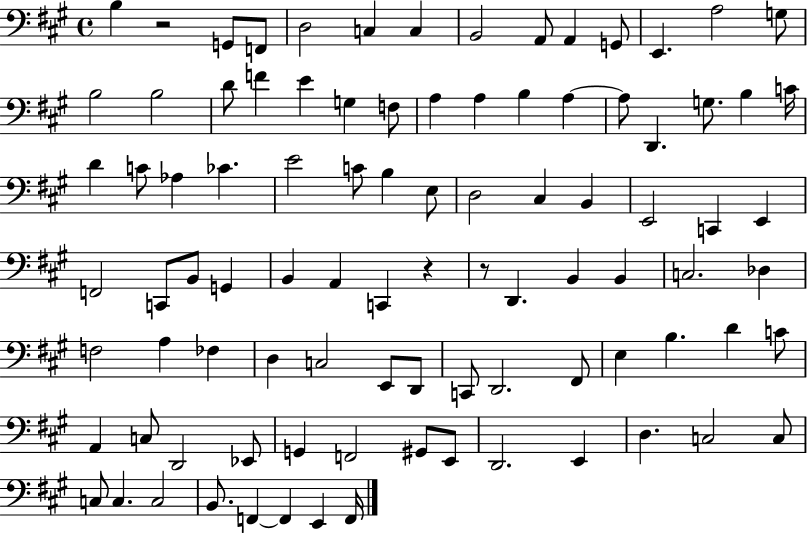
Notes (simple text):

B3/q R/h G2/e F2/e D3/h C3/q C3/q B2/h A2/e A2/q G2/e E2/q. A3/h G3/e B3/h B3/h D4/e F4/q E4/q G3/q F3/e A3/q A3/q B3/q A3/q A3/e D2/q. G3/e. B3/q C4/s D4/q C4/e Ab3/q Cb4/q. E4/h C4/e B3/q E3/e D3/h C#3/q B2/q E2/h C2/q E2/q F2/h C2/e B2/e G2/q B2/q A2/q C2/q R/q R/e D2/q. B2/q B2/q C3/h. Db3/q F3/h A3/q Fb3/q D3/q C3/h E2/e D2/e C2/e D2/h. F#2/e E3/q B3/q. D4/q C4/e A2/q C3/e D2/h Eb2/e G2/q F2/h G#2/e E2/e D2/h. E2/q D3/q. C3/h C3/e C3/e C3/q. C3/h B2/e. F2/q F2/q E2/q F2/s